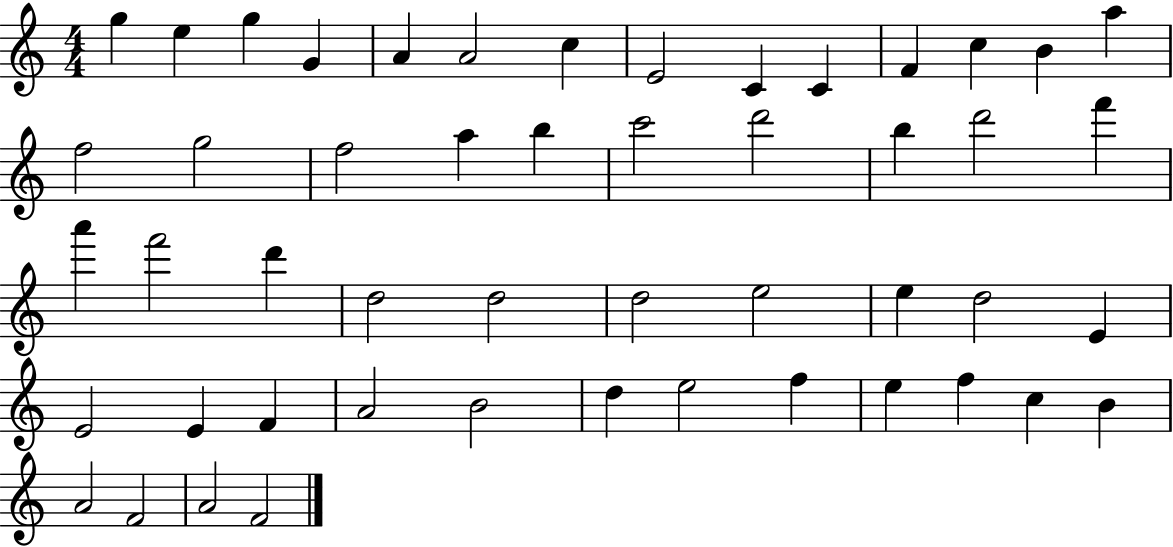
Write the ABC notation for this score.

X:1
T:
M:4/4
L:1/8
K:C
g2 e2 g2 G2 | A2 A4 c2 | E4 C2 C2 | F2 c2 B2 a2 |
f4 g4 | f4 a2 b2 | c'4 d'4 | b2 d'4 f'2 |
a'2 f'4 d'2 | d4 d4 | d4 e4 | e2 d4 E2 |
E4 E2 F2 | A4 B4 | d2 e4 f2 | e2 f2 c2 B2 |
A4 F4 | A4 F4 |]